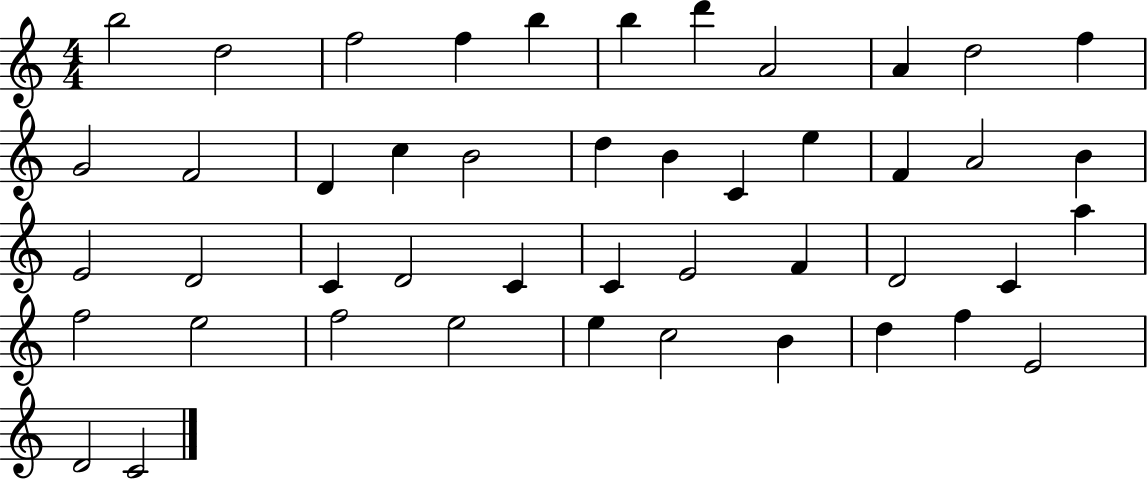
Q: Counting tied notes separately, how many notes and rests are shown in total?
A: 46